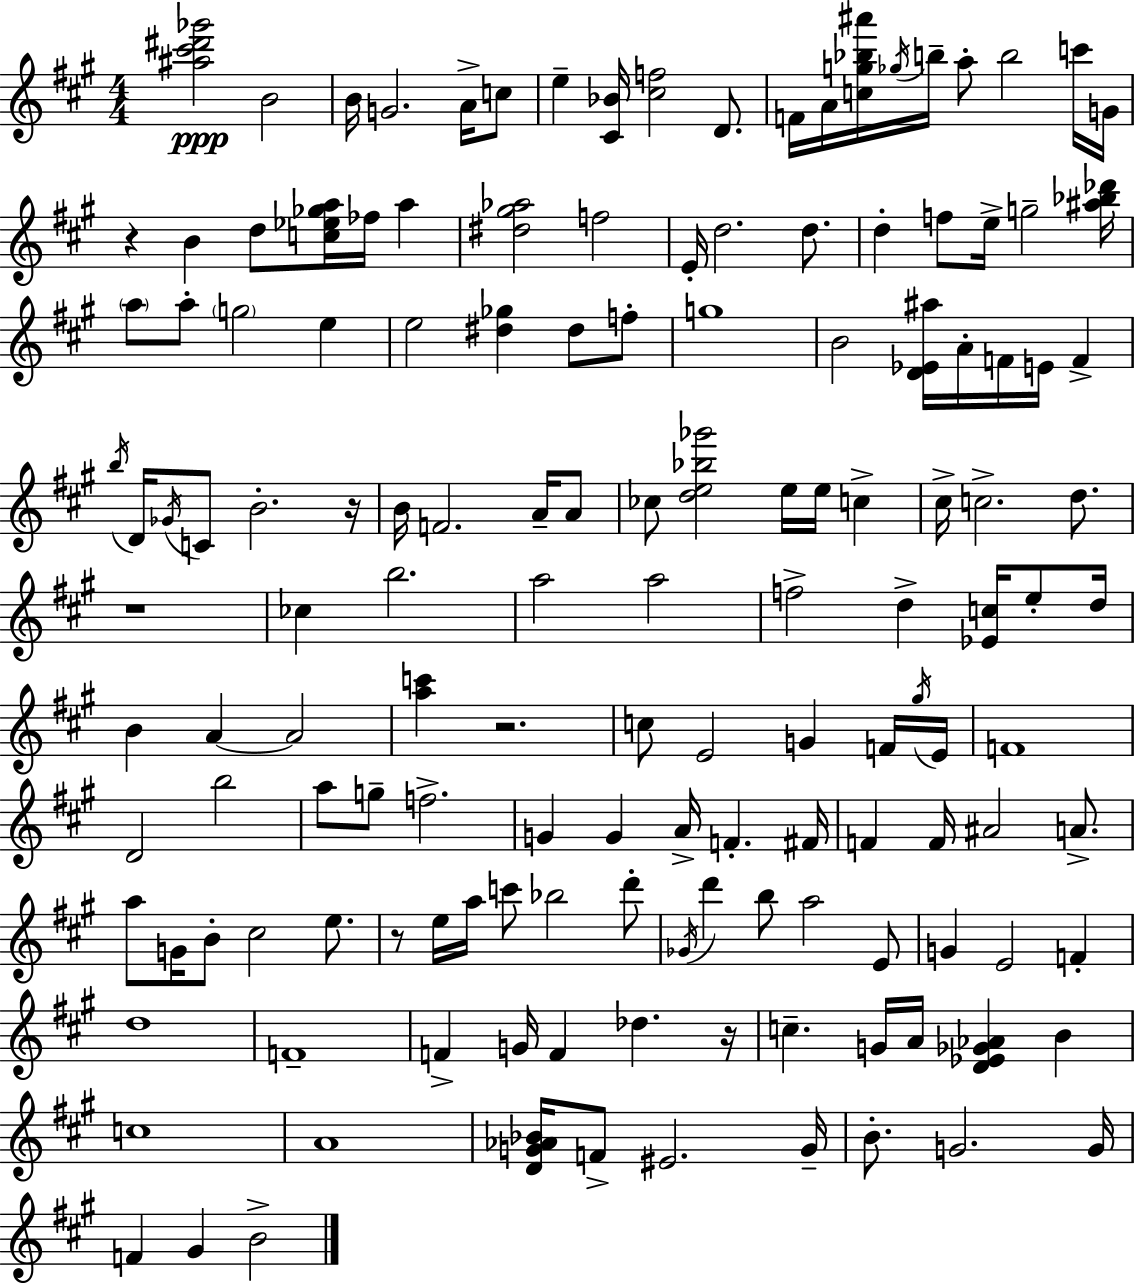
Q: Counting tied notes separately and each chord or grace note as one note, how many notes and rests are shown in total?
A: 147